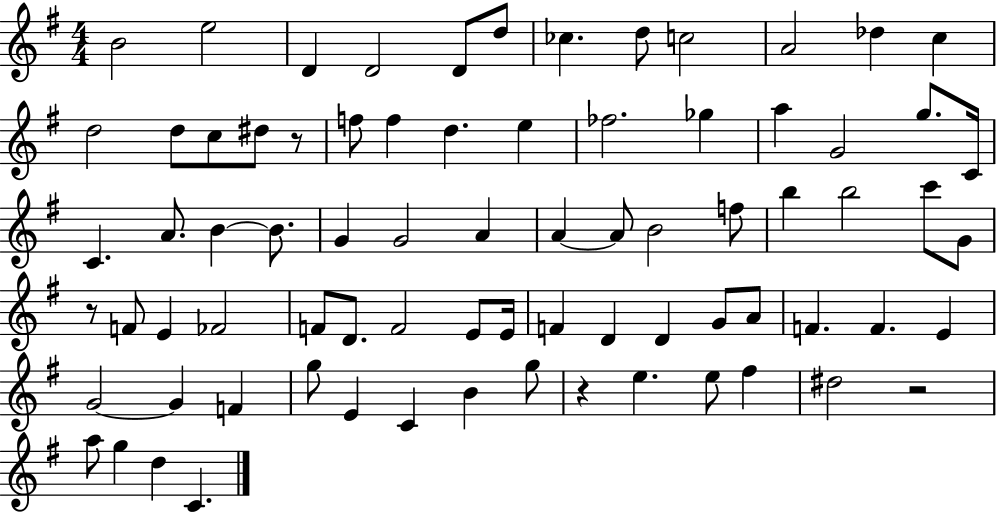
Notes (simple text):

B4/h E5/h D4/q D4/h D4/e D5/e Cb5/q. D5/e C5/h A4/h Db5/q C5/q D5/h D5/e C5/e D#5/e R/e F5/e F5/q D5/q. E5/q Fb5/h. Gb5/q A5/q G4/h G5/e. C4/s C4/q. A4/e. B4/q B4/e. G4/q G4/h A4/q A4/q A4/e B4/h F5/e B5/q B5/h C6/e G4/e R/e F4/e E4/q Fb4/h F4/e D4/e. F4/h E4/e E4/s F4/q D4/q D4/q G4/e A4/e F4/q. F4/q. E4/q G4/h G4/q F4/q G5/e E4/q C4/q B4/q G5/e R/q E5/q. E5/e F#5/q D#5/h R/h A5/e G5/q D5/q C4/q.